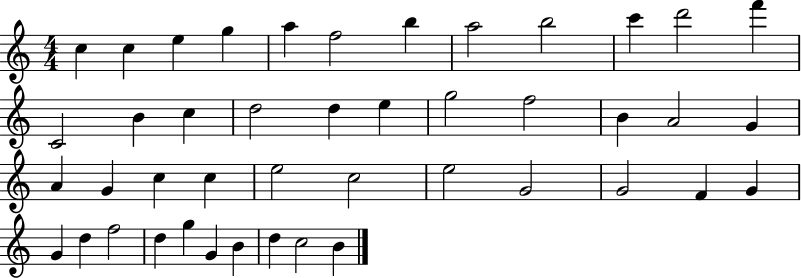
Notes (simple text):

C5/q C5/q E5/q G5/q A5/q F5/h B5/q A5/h B5/h C6/q D6/h F6/q C4/h B4/q C5/q D5/h D5/q E5/q G5/h F5/h B4/q A4/h G4/q A4/q G4/q C5/q C5/q E5/h C5/h E5/h G4/h G4/h F4/q G4/q G4/q D5/q F5/h D5/q G5/q G4/q B4/q D5/q C5/h B4/q